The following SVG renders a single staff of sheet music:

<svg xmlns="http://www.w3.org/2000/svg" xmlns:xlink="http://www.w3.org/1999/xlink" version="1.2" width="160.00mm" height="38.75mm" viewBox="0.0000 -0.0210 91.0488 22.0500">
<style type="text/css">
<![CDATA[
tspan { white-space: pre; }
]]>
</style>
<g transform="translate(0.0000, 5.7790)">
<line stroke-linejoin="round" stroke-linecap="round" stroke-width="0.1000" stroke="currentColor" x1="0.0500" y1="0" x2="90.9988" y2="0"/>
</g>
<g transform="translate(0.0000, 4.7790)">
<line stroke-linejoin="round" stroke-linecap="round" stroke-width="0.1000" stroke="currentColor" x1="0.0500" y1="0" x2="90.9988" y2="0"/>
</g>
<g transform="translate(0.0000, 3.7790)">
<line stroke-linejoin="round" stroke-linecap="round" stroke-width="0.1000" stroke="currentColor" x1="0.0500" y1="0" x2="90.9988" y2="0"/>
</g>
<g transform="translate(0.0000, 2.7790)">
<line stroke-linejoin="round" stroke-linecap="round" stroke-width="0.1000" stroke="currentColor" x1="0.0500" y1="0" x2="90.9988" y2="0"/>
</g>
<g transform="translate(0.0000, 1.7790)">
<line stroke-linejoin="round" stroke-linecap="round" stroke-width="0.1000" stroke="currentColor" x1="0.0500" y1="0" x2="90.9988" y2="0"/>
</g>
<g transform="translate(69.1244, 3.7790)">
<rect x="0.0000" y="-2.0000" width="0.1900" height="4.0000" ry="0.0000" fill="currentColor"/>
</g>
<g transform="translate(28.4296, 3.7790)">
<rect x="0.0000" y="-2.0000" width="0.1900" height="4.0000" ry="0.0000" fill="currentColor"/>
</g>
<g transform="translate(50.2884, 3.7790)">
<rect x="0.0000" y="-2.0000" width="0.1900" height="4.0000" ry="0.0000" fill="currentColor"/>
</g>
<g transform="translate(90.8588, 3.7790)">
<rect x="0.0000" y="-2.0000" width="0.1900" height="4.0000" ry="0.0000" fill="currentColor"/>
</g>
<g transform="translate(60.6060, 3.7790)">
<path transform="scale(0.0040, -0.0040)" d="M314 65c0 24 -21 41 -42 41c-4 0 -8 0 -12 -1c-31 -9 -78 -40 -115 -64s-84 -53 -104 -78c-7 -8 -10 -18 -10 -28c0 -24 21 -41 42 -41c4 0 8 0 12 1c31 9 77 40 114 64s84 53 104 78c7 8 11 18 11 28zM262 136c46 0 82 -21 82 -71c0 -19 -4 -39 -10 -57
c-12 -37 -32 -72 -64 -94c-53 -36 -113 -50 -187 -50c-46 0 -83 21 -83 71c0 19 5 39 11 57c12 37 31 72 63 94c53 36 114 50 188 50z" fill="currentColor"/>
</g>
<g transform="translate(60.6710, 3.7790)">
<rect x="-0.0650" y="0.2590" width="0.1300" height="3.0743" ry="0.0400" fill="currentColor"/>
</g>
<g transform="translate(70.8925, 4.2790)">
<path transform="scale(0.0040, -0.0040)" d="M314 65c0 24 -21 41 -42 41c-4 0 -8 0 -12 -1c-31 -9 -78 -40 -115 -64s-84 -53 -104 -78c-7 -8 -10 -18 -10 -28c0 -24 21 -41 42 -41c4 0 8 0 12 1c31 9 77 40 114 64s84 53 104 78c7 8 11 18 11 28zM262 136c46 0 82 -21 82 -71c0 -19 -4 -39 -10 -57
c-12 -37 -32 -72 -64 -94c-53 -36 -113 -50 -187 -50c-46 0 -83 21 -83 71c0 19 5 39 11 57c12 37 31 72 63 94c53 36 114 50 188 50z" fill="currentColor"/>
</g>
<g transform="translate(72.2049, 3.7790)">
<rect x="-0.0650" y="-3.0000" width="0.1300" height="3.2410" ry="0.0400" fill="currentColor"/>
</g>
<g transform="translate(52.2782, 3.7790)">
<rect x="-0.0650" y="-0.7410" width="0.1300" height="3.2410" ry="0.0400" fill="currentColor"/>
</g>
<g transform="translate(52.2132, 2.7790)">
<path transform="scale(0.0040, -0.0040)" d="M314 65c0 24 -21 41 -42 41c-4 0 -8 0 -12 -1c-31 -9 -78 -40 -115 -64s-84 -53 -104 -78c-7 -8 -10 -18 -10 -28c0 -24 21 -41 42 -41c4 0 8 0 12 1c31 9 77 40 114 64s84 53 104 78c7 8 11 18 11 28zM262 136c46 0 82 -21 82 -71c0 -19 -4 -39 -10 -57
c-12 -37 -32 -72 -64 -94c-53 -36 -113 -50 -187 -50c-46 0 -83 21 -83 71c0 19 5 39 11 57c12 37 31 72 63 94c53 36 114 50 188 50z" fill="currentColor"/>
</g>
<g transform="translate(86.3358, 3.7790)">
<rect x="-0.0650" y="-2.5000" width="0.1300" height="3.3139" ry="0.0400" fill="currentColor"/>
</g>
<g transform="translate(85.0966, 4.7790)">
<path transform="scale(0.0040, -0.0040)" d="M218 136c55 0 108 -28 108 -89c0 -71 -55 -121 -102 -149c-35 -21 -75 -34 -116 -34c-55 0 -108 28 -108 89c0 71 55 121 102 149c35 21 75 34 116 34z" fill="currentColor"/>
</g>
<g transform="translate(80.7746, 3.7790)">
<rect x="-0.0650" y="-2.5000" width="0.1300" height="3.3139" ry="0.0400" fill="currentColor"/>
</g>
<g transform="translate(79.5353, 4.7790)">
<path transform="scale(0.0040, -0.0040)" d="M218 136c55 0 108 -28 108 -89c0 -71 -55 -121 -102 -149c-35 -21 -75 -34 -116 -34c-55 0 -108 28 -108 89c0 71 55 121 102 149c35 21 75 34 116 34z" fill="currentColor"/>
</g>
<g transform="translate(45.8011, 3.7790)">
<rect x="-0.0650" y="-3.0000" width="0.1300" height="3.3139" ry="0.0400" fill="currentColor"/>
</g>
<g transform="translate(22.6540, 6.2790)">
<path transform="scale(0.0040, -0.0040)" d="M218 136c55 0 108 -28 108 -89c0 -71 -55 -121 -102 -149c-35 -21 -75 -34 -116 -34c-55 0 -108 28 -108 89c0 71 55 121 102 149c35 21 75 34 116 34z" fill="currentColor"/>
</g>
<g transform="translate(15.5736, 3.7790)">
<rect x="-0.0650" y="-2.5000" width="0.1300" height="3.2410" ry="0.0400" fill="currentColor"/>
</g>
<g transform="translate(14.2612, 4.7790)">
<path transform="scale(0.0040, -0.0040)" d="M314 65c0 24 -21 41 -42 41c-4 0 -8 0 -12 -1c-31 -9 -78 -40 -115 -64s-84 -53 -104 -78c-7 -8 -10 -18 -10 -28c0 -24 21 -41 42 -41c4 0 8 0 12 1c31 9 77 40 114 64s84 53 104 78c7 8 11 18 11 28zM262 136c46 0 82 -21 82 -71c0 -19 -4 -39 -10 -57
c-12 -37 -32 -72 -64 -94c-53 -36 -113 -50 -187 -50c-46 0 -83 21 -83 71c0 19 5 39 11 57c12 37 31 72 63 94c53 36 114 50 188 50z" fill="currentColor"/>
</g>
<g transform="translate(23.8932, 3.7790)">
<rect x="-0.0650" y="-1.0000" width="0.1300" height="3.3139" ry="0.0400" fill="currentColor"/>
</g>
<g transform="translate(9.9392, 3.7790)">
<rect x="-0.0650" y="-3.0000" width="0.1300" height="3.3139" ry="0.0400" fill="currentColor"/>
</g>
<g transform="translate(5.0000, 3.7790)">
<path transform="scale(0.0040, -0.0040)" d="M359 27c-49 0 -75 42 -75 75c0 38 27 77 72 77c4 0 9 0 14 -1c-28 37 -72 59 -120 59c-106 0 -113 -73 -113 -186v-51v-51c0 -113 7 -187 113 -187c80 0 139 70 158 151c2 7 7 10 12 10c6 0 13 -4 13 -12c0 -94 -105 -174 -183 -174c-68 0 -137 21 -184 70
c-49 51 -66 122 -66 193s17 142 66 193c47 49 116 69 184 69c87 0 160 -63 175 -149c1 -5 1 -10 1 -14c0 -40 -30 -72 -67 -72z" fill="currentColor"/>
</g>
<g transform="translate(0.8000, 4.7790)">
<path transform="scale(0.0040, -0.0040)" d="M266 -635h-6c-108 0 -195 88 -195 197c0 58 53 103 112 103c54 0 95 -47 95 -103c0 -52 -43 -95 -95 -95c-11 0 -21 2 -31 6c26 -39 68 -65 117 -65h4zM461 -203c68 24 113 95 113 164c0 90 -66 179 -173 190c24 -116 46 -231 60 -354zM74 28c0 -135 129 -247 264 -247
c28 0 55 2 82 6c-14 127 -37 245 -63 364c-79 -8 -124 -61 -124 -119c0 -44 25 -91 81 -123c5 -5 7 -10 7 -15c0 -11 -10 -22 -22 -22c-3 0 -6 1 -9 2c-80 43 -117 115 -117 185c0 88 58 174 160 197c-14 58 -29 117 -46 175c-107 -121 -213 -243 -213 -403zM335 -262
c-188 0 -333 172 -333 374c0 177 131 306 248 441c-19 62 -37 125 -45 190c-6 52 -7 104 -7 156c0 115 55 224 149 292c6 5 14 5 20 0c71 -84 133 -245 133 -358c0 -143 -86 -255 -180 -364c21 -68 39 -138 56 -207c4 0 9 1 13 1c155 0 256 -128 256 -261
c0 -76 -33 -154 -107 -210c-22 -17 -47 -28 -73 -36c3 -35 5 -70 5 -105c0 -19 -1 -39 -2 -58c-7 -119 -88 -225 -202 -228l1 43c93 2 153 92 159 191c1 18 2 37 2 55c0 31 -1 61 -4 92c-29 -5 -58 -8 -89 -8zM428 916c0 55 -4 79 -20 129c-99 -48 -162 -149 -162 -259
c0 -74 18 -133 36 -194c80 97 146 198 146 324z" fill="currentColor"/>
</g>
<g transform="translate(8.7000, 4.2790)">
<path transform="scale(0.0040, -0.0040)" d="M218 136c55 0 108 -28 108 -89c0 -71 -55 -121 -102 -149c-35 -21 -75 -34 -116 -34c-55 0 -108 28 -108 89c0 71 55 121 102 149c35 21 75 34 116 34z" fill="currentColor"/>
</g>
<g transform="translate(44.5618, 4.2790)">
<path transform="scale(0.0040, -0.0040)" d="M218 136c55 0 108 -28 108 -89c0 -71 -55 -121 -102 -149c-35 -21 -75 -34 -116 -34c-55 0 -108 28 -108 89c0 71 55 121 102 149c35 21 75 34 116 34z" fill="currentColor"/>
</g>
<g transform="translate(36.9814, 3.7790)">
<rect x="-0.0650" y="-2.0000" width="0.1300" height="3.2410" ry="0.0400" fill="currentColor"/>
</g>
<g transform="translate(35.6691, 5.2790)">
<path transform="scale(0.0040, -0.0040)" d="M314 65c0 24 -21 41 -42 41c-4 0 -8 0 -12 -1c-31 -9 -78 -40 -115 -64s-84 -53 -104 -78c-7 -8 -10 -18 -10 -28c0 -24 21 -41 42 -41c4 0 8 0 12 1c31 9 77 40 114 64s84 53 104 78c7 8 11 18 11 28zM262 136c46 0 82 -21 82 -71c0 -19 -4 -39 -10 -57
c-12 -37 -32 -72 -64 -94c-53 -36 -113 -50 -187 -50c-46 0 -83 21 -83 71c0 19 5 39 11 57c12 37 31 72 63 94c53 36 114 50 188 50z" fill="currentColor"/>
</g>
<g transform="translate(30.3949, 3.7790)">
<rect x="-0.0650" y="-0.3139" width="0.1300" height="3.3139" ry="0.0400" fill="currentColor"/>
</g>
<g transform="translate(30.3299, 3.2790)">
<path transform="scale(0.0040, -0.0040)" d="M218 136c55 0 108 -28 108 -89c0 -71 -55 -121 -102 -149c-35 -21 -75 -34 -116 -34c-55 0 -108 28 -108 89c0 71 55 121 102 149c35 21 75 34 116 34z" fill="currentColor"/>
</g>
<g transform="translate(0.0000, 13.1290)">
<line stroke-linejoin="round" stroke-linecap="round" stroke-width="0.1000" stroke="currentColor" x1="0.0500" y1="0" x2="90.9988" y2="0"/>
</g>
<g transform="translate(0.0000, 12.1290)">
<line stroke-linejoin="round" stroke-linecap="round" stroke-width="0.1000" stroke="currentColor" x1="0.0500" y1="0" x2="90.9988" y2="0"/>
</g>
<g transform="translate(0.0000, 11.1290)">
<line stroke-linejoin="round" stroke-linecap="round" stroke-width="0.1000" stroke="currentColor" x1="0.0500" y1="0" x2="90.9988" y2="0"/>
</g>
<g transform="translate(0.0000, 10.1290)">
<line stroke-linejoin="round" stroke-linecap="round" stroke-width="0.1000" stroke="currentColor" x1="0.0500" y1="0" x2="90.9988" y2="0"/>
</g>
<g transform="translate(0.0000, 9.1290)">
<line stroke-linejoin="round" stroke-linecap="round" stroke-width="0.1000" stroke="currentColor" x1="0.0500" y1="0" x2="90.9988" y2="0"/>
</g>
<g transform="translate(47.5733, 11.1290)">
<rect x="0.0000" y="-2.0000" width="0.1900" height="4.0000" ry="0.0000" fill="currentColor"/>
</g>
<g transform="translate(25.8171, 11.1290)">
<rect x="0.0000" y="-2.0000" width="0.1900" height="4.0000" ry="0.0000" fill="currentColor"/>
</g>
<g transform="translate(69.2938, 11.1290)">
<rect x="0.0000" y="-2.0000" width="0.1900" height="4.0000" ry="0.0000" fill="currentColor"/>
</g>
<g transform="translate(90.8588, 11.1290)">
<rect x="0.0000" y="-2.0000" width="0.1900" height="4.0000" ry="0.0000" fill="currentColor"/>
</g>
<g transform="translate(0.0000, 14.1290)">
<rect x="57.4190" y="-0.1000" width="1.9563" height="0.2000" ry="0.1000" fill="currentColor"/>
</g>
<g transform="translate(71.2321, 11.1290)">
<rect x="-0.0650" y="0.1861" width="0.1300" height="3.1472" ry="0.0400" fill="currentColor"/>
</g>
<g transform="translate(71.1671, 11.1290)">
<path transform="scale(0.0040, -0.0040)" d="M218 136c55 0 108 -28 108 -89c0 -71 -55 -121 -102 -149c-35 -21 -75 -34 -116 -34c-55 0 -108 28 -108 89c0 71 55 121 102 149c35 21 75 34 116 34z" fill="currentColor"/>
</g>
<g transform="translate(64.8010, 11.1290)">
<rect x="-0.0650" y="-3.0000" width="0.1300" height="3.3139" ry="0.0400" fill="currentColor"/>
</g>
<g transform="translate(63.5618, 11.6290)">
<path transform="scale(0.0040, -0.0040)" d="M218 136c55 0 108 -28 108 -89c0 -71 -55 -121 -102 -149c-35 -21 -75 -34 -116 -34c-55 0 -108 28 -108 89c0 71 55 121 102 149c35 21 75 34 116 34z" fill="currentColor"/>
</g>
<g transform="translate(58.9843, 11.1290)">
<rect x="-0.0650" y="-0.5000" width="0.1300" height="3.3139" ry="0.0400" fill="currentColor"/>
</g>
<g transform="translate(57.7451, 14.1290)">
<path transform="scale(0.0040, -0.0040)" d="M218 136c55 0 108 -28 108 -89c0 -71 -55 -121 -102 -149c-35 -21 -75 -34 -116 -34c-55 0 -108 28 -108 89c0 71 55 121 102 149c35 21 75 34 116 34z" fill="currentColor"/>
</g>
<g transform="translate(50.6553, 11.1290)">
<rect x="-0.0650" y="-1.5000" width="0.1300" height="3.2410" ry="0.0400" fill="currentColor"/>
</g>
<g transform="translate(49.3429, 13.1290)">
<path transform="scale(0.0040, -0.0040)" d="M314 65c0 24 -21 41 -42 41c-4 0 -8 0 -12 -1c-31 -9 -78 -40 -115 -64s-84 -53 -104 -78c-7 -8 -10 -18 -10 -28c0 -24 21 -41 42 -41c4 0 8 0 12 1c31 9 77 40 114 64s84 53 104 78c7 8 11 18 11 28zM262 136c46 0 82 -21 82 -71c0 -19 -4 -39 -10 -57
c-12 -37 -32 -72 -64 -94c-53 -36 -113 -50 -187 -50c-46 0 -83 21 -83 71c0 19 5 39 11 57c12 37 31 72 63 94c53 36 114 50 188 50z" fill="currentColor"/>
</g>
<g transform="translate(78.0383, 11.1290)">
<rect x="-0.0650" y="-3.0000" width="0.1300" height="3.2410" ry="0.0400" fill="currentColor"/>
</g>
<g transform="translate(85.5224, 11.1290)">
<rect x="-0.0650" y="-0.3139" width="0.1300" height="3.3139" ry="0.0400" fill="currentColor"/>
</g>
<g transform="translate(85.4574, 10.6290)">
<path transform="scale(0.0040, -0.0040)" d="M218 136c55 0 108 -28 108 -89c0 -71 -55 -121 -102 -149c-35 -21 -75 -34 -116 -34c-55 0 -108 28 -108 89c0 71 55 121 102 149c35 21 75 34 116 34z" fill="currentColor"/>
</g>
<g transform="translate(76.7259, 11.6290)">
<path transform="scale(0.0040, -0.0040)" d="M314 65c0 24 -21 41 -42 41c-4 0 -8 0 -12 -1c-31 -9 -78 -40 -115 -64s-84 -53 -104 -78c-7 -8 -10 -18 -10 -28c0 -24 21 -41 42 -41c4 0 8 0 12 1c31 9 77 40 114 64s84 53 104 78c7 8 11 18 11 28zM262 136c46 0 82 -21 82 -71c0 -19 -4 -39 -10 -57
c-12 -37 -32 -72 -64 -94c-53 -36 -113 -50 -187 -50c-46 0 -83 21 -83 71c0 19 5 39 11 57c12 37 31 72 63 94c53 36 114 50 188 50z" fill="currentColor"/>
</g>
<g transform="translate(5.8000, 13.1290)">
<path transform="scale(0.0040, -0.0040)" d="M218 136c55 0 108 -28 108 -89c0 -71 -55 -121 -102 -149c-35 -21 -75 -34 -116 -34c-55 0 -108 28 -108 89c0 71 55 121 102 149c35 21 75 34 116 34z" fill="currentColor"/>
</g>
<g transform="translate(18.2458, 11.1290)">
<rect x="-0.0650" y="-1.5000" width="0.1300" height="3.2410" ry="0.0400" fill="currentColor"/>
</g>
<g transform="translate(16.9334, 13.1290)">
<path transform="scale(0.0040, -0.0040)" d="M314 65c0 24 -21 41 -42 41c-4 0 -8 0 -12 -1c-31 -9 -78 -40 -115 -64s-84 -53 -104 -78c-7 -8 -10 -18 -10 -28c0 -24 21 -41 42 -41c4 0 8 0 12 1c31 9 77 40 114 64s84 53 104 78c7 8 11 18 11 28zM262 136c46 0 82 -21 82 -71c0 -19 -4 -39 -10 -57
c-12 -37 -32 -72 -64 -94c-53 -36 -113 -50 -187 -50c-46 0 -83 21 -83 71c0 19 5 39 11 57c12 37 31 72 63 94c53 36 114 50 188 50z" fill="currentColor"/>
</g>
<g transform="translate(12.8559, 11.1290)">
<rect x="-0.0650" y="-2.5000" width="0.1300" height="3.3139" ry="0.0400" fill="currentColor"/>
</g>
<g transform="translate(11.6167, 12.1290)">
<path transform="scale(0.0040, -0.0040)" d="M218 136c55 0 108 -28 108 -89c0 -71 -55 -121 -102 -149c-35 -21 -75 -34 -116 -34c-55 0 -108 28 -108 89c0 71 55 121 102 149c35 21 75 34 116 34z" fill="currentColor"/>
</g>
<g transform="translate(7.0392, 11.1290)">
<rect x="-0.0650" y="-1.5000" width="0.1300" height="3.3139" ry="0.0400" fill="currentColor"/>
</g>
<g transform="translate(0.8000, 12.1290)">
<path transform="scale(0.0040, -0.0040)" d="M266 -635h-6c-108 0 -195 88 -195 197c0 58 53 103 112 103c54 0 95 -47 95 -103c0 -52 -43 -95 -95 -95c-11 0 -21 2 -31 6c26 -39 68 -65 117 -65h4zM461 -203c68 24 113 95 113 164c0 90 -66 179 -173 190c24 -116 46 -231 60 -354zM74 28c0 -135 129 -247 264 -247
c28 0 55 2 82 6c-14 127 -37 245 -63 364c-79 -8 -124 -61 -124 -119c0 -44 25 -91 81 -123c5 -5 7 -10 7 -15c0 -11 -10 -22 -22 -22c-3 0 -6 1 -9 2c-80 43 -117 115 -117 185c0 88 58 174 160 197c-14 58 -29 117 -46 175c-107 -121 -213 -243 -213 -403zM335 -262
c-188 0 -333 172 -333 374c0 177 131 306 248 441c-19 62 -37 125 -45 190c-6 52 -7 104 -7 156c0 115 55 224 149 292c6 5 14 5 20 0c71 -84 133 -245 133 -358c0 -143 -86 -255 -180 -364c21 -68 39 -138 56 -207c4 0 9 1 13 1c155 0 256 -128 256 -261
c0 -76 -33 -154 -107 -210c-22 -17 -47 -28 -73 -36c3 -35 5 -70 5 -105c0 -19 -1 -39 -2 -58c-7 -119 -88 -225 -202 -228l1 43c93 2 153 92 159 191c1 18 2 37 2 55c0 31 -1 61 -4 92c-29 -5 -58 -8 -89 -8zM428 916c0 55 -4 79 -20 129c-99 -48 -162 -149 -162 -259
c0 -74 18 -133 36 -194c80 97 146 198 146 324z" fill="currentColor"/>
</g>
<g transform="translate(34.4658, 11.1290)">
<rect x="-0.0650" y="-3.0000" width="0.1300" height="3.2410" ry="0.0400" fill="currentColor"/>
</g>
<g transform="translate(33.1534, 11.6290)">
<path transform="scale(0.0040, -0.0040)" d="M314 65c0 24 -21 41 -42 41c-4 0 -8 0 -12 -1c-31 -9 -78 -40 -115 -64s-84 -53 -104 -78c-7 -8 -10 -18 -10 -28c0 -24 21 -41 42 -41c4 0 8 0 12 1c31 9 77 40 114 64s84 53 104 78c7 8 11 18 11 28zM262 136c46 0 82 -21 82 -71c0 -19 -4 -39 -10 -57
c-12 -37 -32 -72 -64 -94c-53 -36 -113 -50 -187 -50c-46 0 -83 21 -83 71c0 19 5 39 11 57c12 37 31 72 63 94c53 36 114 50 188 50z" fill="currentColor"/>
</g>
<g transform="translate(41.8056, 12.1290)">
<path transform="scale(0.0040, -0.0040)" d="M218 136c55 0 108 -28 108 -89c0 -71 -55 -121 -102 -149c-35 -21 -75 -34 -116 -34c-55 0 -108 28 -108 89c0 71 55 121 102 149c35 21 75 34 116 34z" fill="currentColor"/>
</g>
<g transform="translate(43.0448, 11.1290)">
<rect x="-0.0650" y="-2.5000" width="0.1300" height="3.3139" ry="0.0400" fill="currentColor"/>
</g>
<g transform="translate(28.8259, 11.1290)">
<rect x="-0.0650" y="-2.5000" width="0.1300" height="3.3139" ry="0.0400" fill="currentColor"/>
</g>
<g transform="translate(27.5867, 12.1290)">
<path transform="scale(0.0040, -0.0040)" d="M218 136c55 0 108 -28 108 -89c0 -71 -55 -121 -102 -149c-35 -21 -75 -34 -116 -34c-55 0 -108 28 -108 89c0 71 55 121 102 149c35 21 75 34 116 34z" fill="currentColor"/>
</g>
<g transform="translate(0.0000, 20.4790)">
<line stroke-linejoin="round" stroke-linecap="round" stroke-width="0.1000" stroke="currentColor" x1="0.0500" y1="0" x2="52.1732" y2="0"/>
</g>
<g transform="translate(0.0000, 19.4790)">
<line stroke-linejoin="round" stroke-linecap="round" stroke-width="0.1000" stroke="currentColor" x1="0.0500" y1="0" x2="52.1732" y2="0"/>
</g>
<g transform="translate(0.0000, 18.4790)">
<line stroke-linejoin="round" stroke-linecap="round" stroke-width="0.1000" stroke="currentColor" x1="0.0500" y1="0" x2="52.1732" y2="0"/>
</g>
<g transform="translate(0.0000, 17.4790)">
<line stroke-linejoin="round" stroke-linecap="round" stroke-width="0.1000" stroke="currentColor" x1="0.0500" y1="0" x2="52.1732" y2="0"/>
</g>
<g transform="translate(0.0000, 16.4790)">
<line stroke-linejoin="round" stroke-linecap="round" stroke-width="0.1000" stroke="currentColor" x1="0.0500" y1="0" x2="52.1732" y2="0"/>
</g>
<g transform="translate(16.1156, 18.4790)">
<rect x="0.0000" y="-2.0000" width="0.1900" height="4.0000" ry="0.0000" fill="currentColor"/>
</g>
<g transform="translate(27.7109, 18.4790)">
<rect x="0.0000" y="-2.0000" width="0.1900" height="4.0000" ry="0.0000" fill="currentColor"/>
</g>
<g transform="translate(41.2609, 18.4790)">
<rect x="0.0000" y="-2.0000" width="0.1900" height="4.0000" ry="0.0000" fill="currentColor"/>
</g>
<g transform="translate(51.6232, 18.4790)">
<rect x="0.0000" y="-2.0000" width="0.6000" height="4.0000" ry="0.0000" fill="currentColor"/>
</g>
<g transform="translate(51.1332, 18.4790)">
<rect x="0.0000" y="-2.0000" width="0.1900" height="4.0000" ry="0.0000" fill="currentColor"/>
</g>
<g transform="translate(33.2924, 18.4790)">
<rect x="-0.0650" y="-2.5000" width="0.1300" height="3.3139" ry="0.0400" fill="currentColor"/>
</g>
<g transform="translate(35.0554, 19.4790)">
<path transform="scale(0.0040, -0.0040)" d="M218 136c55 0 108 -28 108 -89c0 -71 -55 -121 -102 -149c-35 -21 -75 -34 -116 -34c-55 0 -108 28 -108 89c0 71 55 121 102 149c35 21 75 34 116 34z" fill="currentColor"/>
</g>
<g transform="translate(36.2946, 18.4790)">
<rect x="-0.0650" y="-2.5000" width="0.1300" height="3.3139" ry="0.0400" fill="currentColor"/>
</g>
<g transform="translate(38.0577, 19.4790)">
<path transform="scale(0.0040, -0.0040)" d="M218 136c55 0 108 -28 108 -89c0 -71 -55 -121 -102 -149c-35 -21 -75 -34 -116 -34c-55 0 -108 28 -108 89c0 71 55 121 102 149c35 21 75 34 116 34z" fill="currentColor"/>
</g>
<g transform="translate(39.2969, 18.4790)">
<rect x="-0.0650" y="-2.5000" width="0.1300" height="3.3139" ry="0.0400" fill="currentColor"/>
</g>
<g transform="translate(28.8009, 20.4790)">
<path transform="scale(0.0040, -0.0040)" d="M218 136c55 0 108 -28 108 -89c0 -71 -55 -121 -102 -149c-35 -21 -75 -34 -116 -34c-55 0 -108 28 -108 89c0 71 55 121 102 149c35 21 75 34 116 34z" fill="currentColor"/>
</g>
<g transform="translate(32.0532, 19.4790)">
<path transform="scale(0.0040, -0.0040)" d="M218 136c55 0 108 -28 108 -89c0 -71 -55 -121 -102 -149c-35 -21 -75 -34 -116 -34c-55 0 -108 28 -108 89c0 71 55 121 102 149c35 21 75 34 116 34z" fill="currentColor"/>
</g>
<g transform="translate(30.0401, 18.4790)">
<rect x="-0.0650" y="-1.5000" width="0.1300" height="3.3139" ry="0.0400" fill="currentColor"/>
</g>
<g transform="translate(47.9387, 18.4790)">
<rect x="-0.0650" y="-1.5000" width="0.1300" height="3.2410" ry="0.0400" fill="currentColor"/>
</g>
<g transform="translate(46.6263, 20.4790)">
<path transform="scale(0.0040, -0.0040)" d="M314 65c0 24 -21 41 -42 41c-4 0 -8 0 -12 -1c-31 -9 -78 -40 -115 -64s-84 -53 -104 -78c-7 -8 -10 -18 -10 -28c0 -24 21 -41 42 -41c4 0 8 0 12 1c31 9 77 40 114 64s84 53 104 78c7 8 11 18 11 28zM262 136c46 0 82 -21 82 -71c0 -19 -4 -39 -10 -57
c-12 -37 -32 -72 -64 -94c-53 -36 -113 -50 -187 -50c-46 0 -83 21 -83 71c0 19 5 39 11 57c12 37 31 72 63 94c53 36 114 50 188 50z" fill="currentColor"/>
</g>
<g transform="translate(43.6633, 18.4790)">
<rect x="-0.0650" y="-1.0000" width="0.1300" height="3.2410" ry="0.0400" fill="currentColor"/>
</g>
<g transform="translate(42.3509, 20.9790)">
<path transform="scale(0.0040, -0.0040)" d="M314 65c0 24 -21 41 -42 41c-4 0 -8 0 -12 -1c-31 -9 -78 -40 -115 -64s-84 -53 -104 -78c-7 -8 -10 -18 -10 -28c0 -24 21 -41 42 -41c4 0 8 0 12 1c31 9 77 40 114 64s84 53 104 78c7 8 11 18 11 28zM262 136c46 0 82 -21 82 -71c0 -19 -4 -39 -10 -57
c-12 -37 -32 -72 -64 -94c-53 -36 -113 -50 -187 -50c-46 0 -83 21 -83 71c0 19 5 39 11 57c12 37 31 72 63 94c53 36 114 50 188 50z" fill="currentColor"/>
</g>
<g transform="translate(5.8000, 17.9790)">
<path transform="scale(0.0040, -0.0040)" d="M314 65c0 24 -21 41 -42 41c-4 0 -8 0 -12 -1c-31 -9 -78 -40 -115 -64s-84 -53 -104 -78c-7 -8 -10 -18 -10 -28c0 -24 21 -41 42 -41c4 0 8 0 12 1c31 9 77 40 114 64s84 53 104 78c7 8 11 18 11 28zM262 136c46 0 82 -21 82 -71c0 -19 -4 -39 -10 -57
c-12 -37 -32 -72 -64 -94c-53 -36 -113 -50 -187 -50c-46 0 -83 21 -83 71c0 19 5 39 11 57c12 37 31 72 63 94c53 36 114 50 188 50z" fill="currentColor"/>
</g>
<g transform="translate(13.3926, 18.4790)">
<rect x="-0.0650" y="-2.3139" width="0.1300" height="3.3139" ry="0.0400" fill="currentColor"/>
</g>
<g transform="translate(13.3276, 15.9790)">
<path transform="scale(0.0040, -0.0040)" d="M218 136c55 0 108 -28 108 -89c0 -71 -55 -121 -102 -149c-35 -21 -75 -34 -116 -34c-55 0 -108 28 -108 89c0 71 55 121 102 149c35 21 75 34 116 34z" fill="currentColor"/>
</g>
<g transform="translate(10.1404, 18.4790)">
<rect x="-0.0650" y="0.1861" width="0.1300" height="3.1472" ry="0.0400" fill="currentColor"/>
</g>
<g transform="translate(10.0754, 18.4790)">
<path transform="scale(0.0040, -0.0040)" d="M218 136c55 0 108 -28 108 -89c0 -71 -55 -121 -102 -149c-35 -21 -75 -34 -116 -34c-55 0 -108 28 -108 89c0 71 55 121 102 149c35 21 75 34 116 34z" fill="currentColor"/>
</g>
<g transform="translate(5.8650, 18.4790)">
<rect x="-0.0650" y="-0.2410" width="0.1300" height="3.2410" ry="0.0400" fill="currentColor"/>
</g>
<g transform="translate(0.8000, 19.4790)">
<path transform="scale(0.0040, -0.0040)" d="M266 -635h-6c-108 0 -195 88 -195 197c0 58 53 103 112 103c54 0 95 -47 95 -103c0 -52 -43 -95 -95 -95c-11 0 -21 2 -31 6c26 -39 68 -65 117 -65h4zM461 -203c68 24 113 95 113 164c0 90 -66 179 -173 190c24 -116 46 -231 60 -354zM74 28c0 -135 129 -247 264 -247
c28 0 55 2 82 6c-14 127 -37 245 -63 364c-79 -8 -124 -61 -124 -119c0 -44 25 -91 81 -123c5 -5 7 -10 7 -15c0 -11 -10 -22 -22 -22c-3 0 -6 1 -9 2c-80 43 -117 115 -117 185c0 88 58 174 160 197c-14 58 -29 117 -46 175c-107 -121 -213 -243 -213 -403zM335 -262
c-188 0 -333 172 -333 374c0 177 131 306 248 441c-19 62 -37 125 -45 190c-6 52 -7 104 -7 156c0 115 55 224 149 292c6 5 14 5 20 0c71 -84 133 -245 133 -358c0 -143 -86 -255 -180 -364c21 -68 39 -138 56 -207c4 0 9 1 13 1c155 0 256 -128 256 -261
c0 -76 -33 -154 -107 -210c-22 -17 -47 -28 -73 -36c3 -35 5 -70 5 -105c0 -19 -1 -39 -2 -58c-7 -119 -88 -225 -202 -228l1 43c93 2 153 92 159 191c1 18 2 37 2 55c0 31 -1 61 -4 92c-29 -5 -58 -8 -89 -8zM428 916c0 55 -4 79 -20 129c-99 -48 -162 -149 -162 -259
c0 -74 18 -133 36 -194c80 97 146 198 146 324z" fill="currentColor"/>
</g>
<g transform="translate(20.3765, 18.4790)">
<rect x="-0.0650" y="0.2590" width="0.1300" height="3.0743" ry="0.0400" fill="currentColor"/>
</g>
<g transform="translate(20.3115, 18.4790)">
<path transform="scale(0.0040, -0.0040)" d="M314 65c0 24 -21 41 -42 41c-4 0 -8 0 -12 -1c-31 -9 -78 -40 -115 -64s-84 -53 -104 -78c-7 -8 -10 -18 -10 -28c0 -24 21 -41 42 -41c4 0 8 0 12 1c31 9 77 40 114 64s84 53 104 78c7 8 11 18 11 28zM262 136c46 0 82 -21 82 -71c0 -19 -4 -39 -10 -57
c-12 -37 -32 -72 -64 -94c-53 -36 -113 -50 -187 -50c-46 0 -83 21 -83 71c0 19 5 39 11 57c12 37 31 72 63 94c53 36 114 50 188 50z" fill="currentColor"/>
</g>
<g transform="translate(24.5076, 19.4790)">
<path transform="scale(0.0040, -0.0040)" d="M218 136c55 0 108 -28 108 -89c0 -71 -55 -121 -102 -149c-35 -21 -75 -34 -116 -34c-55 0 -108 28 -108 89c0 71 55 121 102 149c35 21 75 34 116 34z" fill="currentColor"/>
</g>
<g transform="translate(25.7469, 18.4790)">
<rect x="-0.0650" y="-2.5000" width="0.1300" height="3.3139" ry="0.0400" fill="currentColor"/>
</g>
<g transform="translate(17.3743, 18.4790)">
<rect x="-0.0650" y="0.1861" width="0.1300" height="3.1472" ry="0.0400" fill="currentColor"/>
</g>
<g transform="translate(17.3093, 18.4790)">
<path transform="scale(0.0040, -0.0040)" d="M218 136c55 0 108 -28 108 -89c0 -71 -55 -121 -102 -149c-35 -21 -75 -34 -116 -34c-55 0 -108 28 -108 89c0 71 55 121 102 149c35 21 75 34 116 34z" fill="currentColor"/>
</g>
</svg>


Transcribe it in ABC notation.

X:1
T:
M:C
L:1/8
K:C
A2 G4 D2 | c2 F4 A2 | d4 B4 | A4 G2 G2 |
E2 G2 E4 | G2 A4 G2 | E4 C2 A2 | B2 A4 c2 |
c4 B2 g2 | B2 B4 G2 | E2 G2 G2 G2 | D4 E4 |]